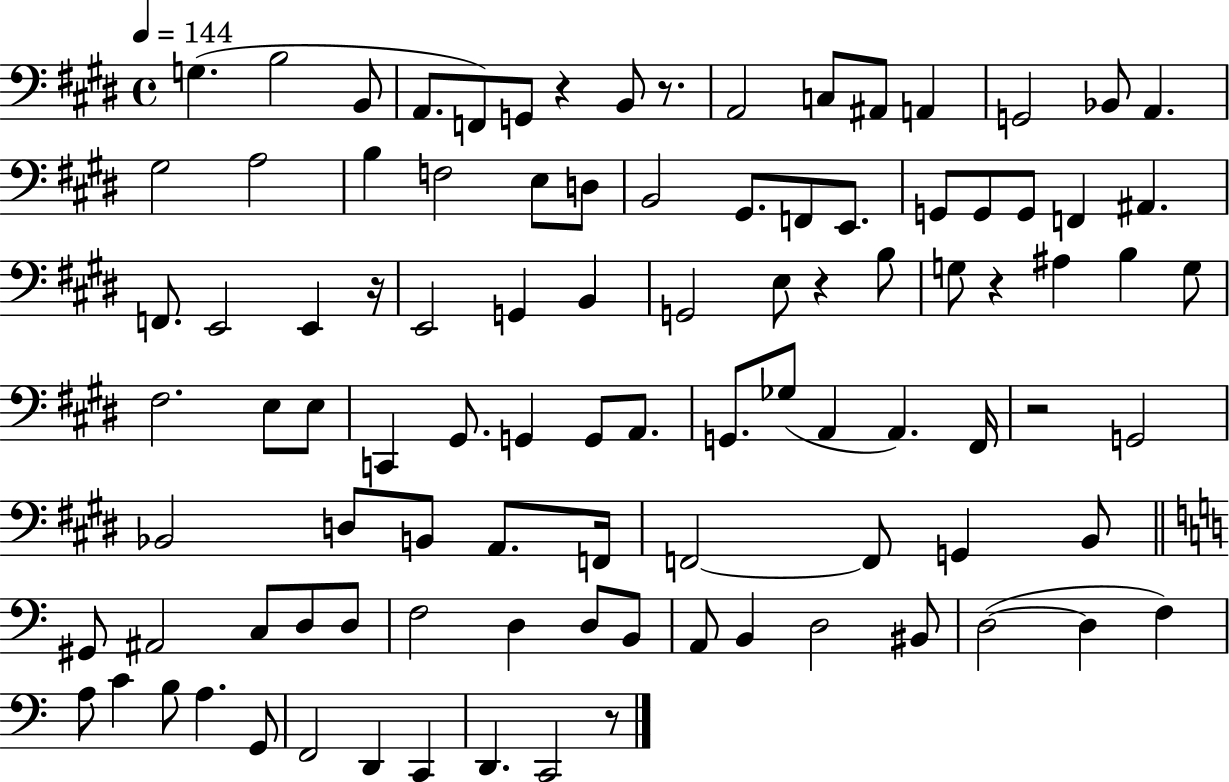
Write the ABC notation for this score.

X:1
T:
M:C
L:1/8
Q:1/4=144
K:E clef=bass
(=G,3 B,4 B,, | A,,3/2 =F,,) =G,, z2 B,, z3/2 | A,,4 =C, ^A,, =A,,2 | =G,,4 _B,, A,,3 |
G,4 A,4 | B,2 =F,4 E, =D, | B,,4 G,,3/2 =F,, E,,3/2 | =G,, =G,, =G,, =F,,2 ^A,,3 |
=F,,3/2 E,,4 E,,2 z/2 | E,,4 =G,,2 B,,2 | =G,,4 E, z2 B, | =G, z2 ^A,2 B,2 =G, |
F,6 E, E, | =C,,2 G,,3/2 =G,,2 =G,, A,,3/2 | =G,,3/2 (_G, A,,2 A,,3) F,,/2 | z4 =G,,4 |
_B,,4 =D, =B,, A,,3/2 =F,,/2 | =F,,4- =F,, =G,,2 B,, ||
K:Am clef=bass
^G,, ^A,,4 C, D, D, | F,4 D,2 D, B,, | A,, B,,2 D,4 ^B,, | (D,4- D,2 F,2) |
A, C2 B, A,3 G,, | F,,4 D,,2 C,,2 | D,,3 C,,4 z |]